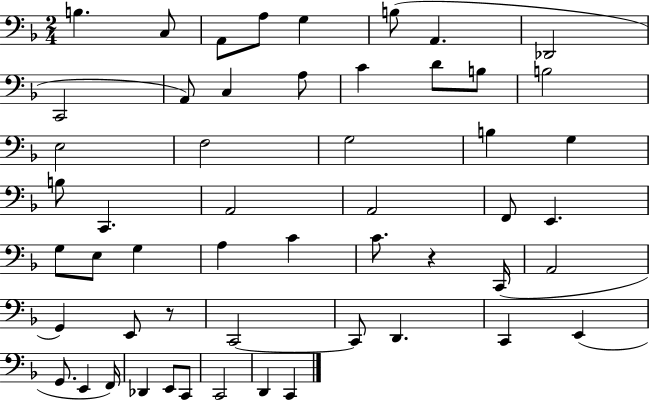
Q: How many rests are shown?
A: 2